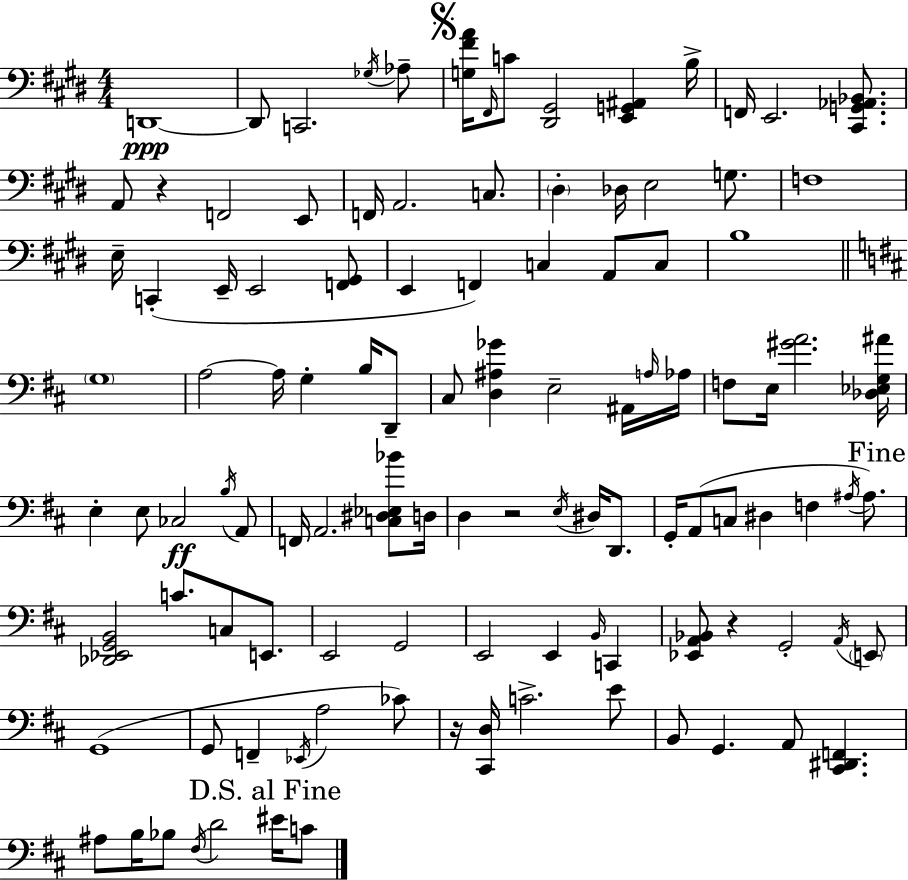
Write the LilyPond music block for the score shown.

{
  \clef bass
  \numericTimeSignature
  \time 4/4
  \key e \major
  d,1~\ppp | d,8 c,2. \acciaccatura { ges16 } aes8-- | \mark \markup { \musicglyph "scripts.segno" } <g fis' a'>16 \grace { fis,16 } c'8 <dis, gis,>2 <e, g, ais,>4 b16-> | f,16 e,2. <cis, g, aes, bes,>8. | \break a,8 r4 f,2 e,8 | f,16 a,2. c8. | \parenthesize dis4-. des16 e2 g8. | f1 | \break e16-- c,4-.( e,16-- e,2 <f, gis,>8 | e,4 f,4) c4 a,8 c8 | b1 | \bar "||" \break \key b \minor \parenthesize g1 | a2~ a16 g4-. b16 d,8-- | cis8 <d ais ges'>4 e2-- ais,16 \grace { a16 } aes16 | f8 e16 <gis' a'>2. <des ees g ais'>16 | \break e4-. e8 ces2\ff \acciaccatura { b16 } a,8 | f,16 a,2. <c dis ees bes'>8 d16 | d4 r2 \acciaccatura { e16 } dis16 d,8. | g,16-. a,8( c8 dis4 f4 \acciaccatura { ais16 } ais8.) | \break \once \override Score.RehearsalMark.break-visibility = #begin-of-line-invisible \once \override Score.RehearsalMark.self-alignment-X = #RIGHT \mark "Fine" <des, ees, g, b,>2 c'8. c8 e,8. | e,2 g,2 | e,2 e,4 \grace { b,16 } c,4 | <ees, a, bes,>8 r4 g,2-. \acciaccatura { a,16 } \parenthesize e,8 | \break g,1( | g,8 f,4-- \acciaccatura { ees,16 } a2 ces'8) | r16 <cis, d>16 c'2.-> e'8 | b,8 g,4. a,8 <cis, dis, f,>4. | \break ais8 b16 bes8 \acciaccatura { fis16 } d'2 eis'16 c'8 | \once \override Score.RehearsalMark.break-visibility = #begin-of-line-invisible \once \override Score.RehearsalMark.self-alignment-X = #RIGHT \mark "D.S. al Fine" \bar "|."
}